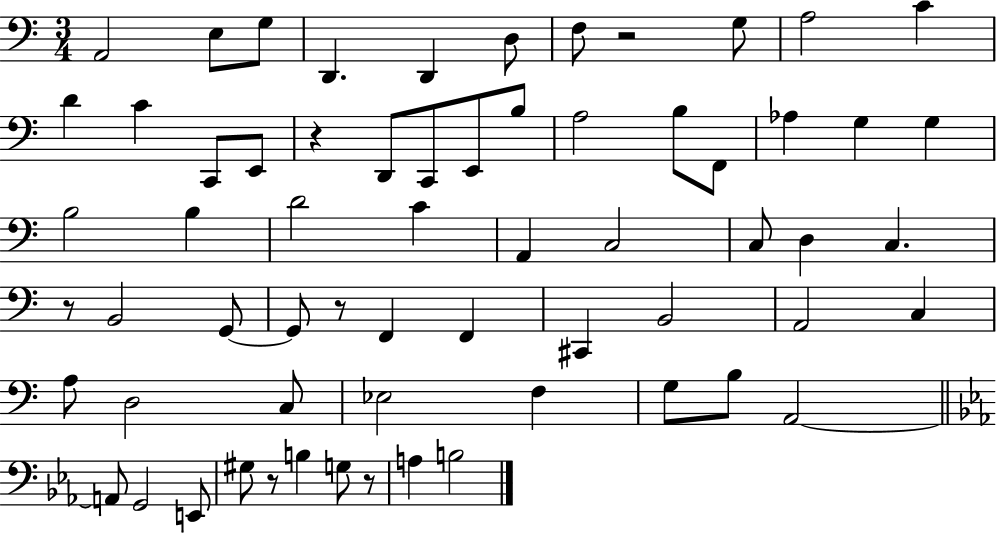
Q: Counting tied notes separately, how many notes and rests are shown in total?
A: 64